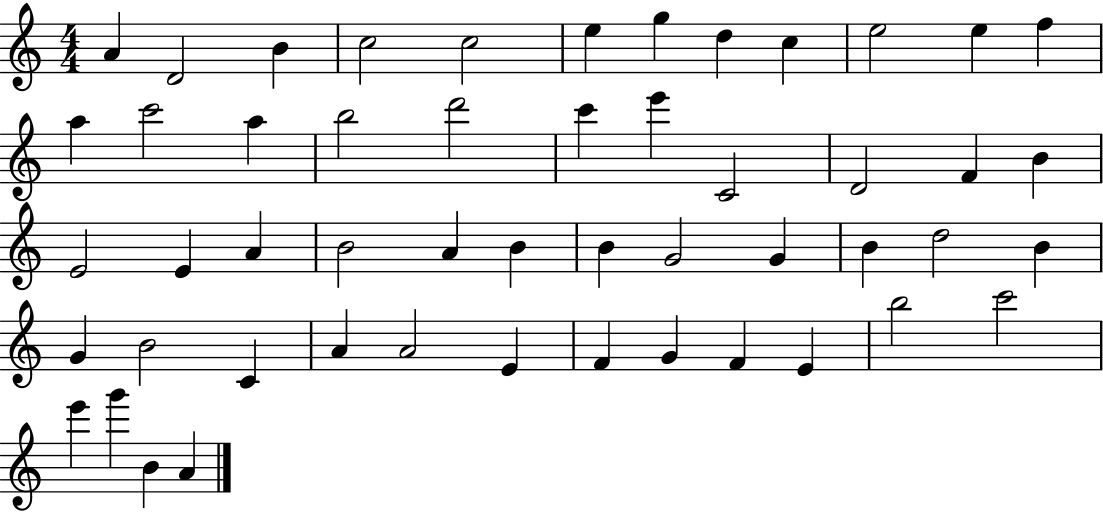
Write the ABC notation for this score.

X:1
T:
M:4/4
L:1/8
K:C
A2 D4 B2 | c4 c4 | e2 g2 d2 c2 | e4 e2 f2 |
a2 c'4 a2 | b4 d'4 | c'2 e'2 C4 | D4 F2 B2 |
E4 E2 A2 | B4 A2 B2 | B2 G4 G2 | B2 d4 B2 |
G2 B4 C2 | A2 A4 E2 | F2 G2 F2 E2 | b4 c'4 |
e'2 g'2 B2 A2 |]